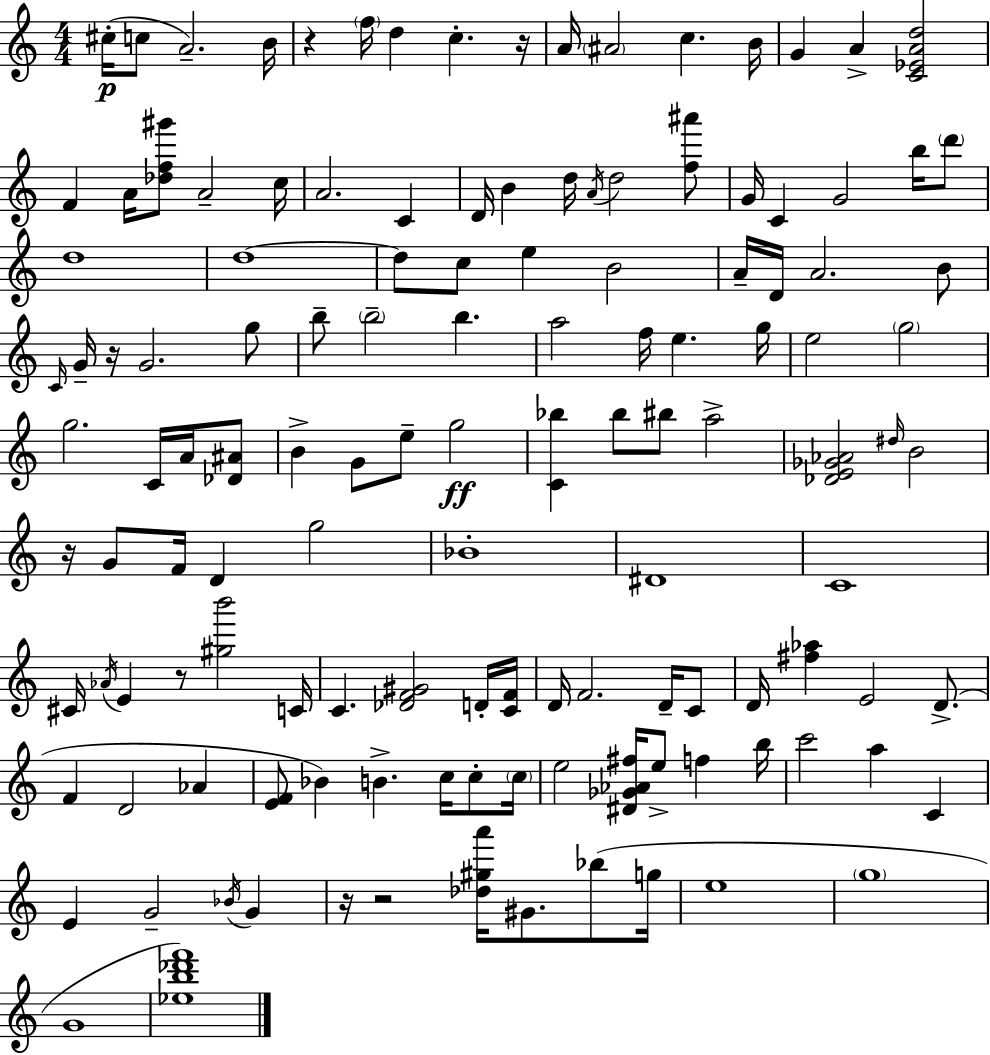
X:1
T:
M:4/4
L:1/8
K:C
(!p!.^c/2 =c !tenuto!A6) B/2 | z2 f/2 d2 .c3 z/2 | A/2 ^A4 c3 B/2 | G2 !accent!A2 [C_EAd]4 |
F2 A/2 [_df^g'] !tenuto!A4 c/2 | A6 C2 | D/2 B2 d/2 {/A/2} d4 [f^a'] | G/2 C2 G4 b/2 d' |
d8 | d8- | d c e2 B4 | !tenuto!A/2 D/2 A6 B |
{C/2} !tenuto!G/2 z/2 G6 g | !tenuto!b !tenuto!b4 b3 | a4 f/2 e3 g/2 | e4 g4 |
g6 C/2 A/2 [_D^A] | !accent!B2 G !tenuto!e !ff!g4 | [C_b]2 _b ^b !accent!a4 | [_DE_G_A]4 {^d/2} B4 |
z/2 G F/2 D2 g4 | ._B8 | ^D8 | C8 |
^C/2 {/_A/2} E2 z [^gb']4 =C/2 | C3 [_DF^G]4 .=D/2 [CF]/2 | D/2 F6 !tenuto!D/2 C | D/2 [^f_a]2 E4 (!accent!D3/2 |
F2 D4 _A2 | [EF] _B2) !accent!=B3 c/2 .c c/2 | e4 [^D_G_A^f]/2 !accent!e =f2 b/2 | c'4 a2 C2 |
E2 !tenuto!G4 {/_B/2} G2 | z/2 z4 [_d^ga']/2 ^G3/2 (_b =g/2 | e8 | g8 |
G8 | [_eb_d'f']8) |]